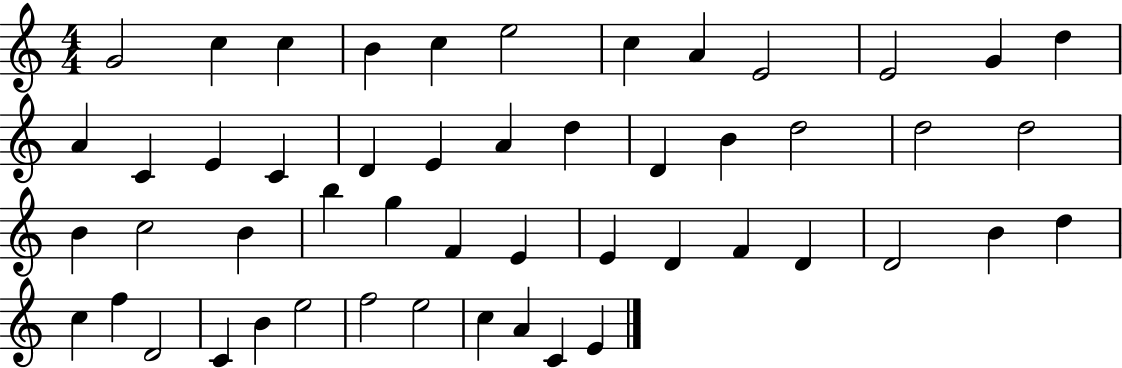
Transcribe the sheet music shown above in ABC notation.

X:1
T:
M:4/4
L:1/8
K:C
G4 c2 c2 | B2 c2 e4 | c2 A2 E4 | E4 G2 d2 |
A2 C2 E2 C2 | D2 E2 A2 d2 | D2 B2 d4 | d4 d4 |
B2 c4 B2 | b2 g2 F2 E2 | E2 D2 F2 D2 | D4 B2 d2 |
c2 f2 D4 | C2 B2 e4 | f4 e4 | c2 A2 C2 E2 |]